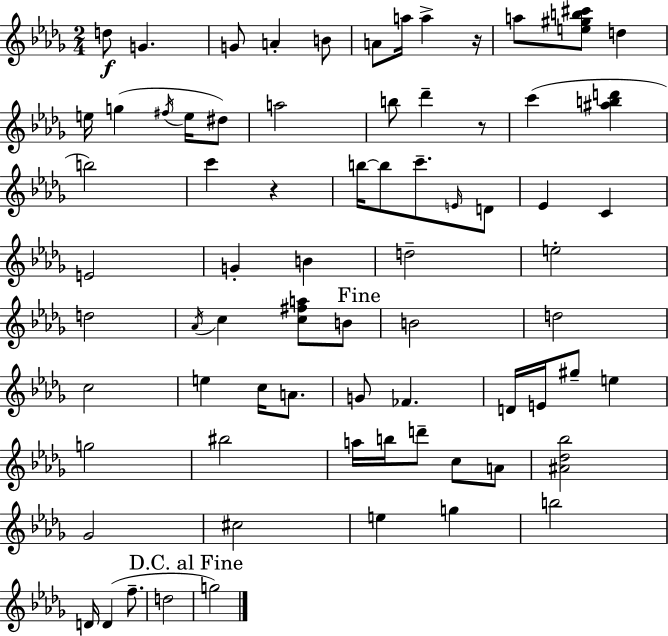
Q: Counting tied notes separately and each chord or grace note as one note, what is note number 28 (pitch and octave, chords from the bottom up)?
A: D4